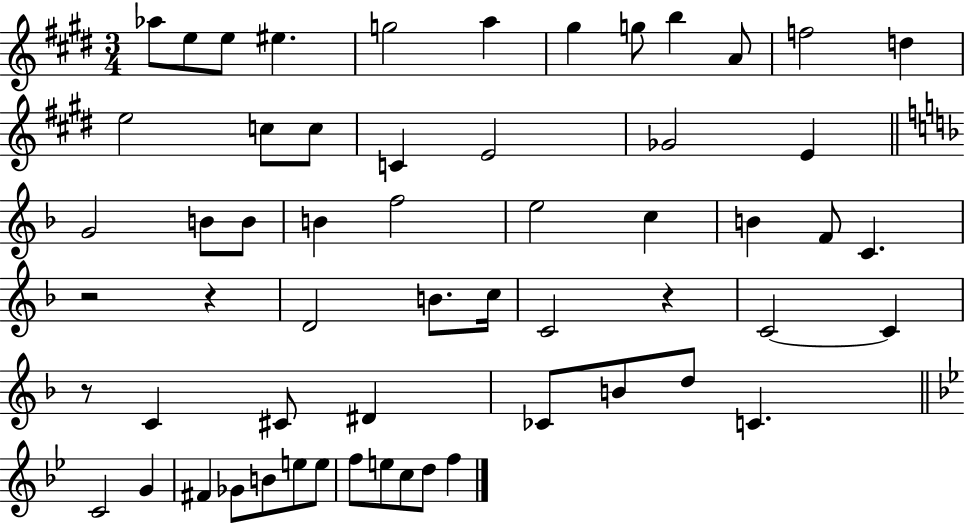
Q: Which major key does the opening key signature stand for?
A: E major